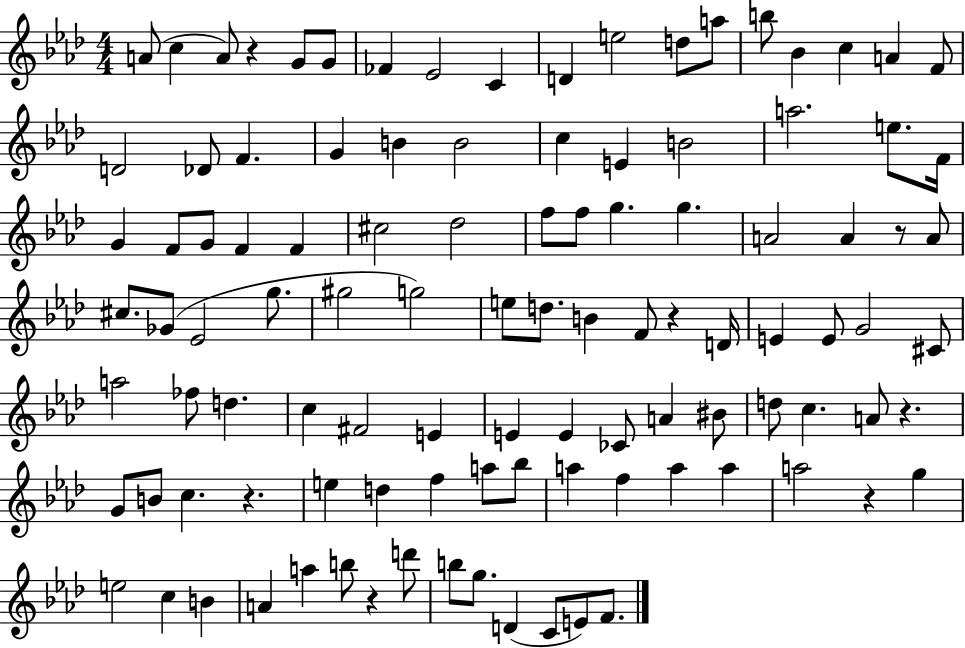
A4/e C5/q A4/e R/q G4/e G4/e Fb4/q Eb4/h C4/q D4/q E5/h D5/e A5/e B5/e Bb4/q C5/q A4/q F4/e D4/h Db4/e F4/q. G4/q B4/q B4/h C5/q E4/q B4/h A5/h. E5/e. F4/s G4/q F4/e G4/e F4/q F4/q C#5/h Db5/h F5/e F5/e G5/q. G5/q. A4/h A4/q R/e A4/e C#5/e. Gb4/e Eb4/h G5/e. G#5/h G5/h E5/e D5/e. B4/q F4/e R/q D4/s E4/q E4/e G4/h C#4/e A5/h Fb5/e D5/q. C5/q F#4/h E4/q E4/q E4/q Cb4/e A4/q B#4/e D5/e C5/q. A4/e R/q. G4/e B4/e C5/q. R/q. E5/q D5/q F5/q A5/e Bb5/e A5/q F5/q A5/q A5/q A5/h R/q G5/q E5/h C5/q B4/q A4/q A5/q B5/e R/q D6/e B5/e G5/e. D4/q C4/e E4/e F4/e.